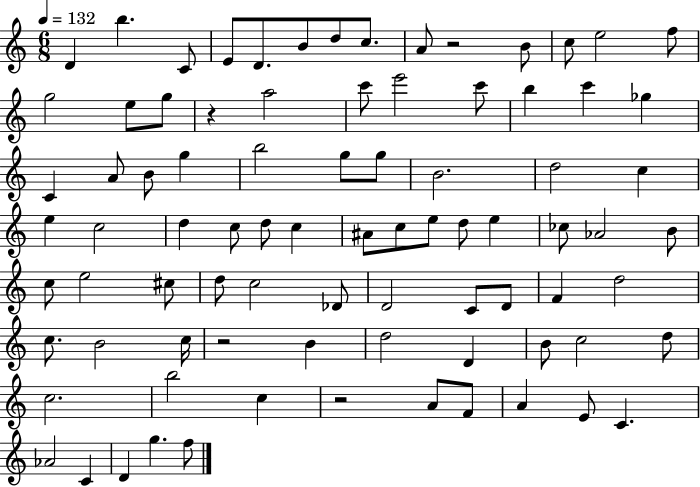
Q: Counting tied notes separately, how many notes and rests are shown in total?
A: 84